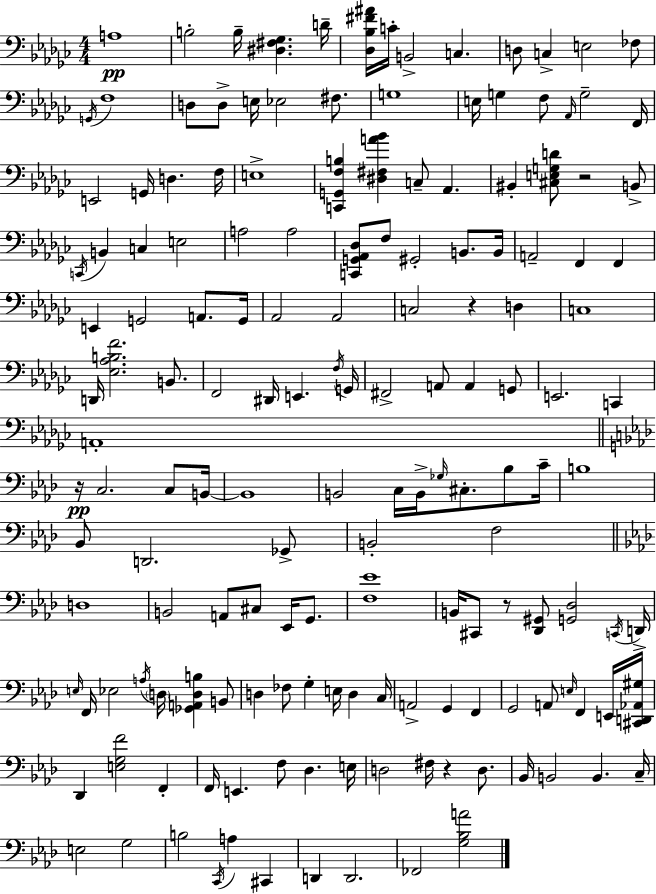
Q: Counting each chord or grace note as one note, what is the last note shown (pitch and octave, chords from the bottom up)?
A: [G3,Bb3,A4]